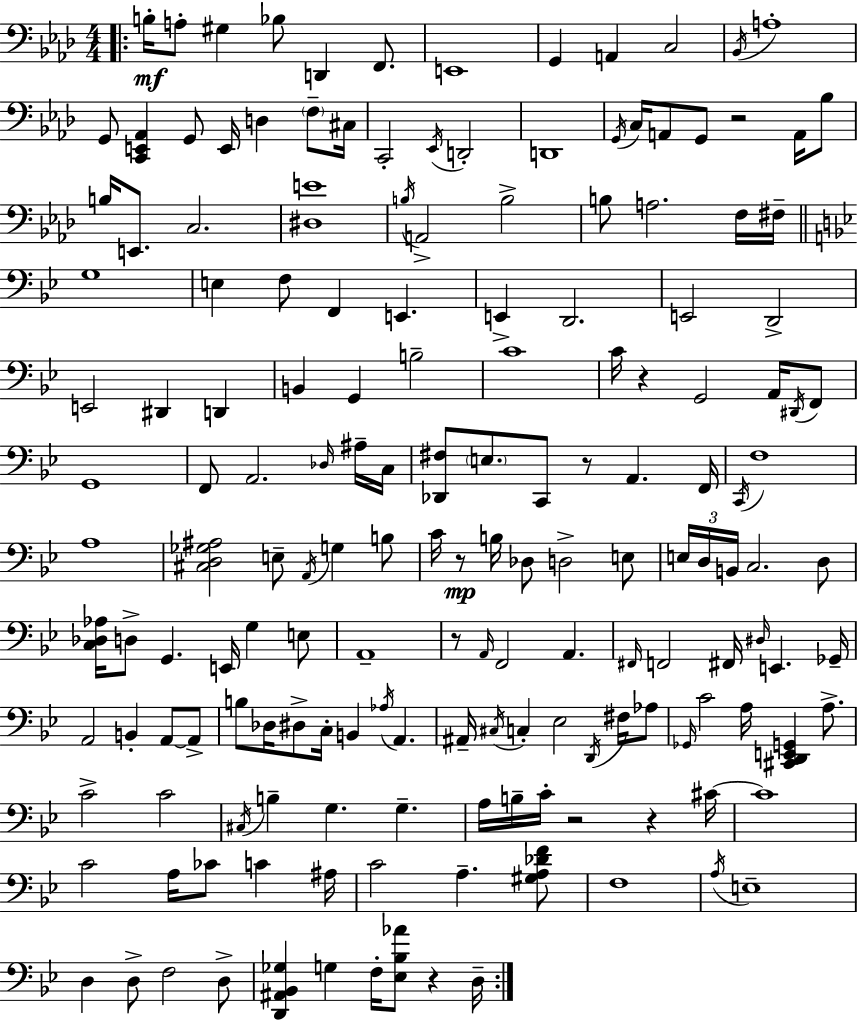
B3/s A3/e G#3/q Bb3/e D2/q F2/e. E2/w G2/q A2/q C3/h {Bb2/s} A3/w G2/e [C2,E2,Ab2]/q G2/e E2/s D3/q F3/e C#3/s C2/h {Eb2/s} D2/h D2/w {G2/s} C3/s A2/e G2/e R/h A2/s Bb3/e B3/s E2/e. C3/h. [D#3,E4]/w {B3/s} A2/h B3/h B3/e A3/h. F3/s F#3/s G3/w E3/q F3/e F2/q E2/q. E2/q D2/h. E2/h D2/h E2/h D#2/q D2/q B2/q G2/q B3/h C4/w C4/s R/q G2/h A2/s {D#2/s} F2/e G2/w F2/e A2/h. {Db3/s} A#3/s C3/s [Db2,F#3]/e E3/e. C2/e R/e A2/q. F2/s {C2/s} F3/w A3/w [C#3,D3,Gb3,A#3]/h E3/e {A2/s} G3/q B3/e C4/s R/e B3/s Db3/e D3/h E3/e 3(E3/s D3/s B2/s) C3/h. D3/e [C3,Db3,Ab3]/s D3/e G2/q. E2/s G3/q E3/e A2/w R/e {A2/s} F2/h A2/q. {F#2/s} F2/h F#2/s {D#3/s} E2/q. Gb2/s A2/h B2/q A2/e A2/e B3/e Db3/s D#3/e C3/s B2/q {Ab3/s} A2/q. A#2/s {C#3/s} C3/q Eb3/h {D2/s} F#3/s Ab3/e {Gb2/s} C4/h A3/s [C#2,D2,E2,G2]/q A3/e. C4/h C4/h {C#3/s} B3/q G3/q. G3/q. A3/s B3/s C4/s R/h R/q C#4/s C#4/w C4/h A3/s Cb4/e C4/q A#3/s C4/h A3/q. [G#3,A3,Db4,F4]/e F3/w {A3/s} E3/w D3/q D3/e F3/h D3/e [D2,A#2,Bb2,Gb3]/q G3/q F3/s [Eb3,Bb3,Ab4]/e R/q D3/s